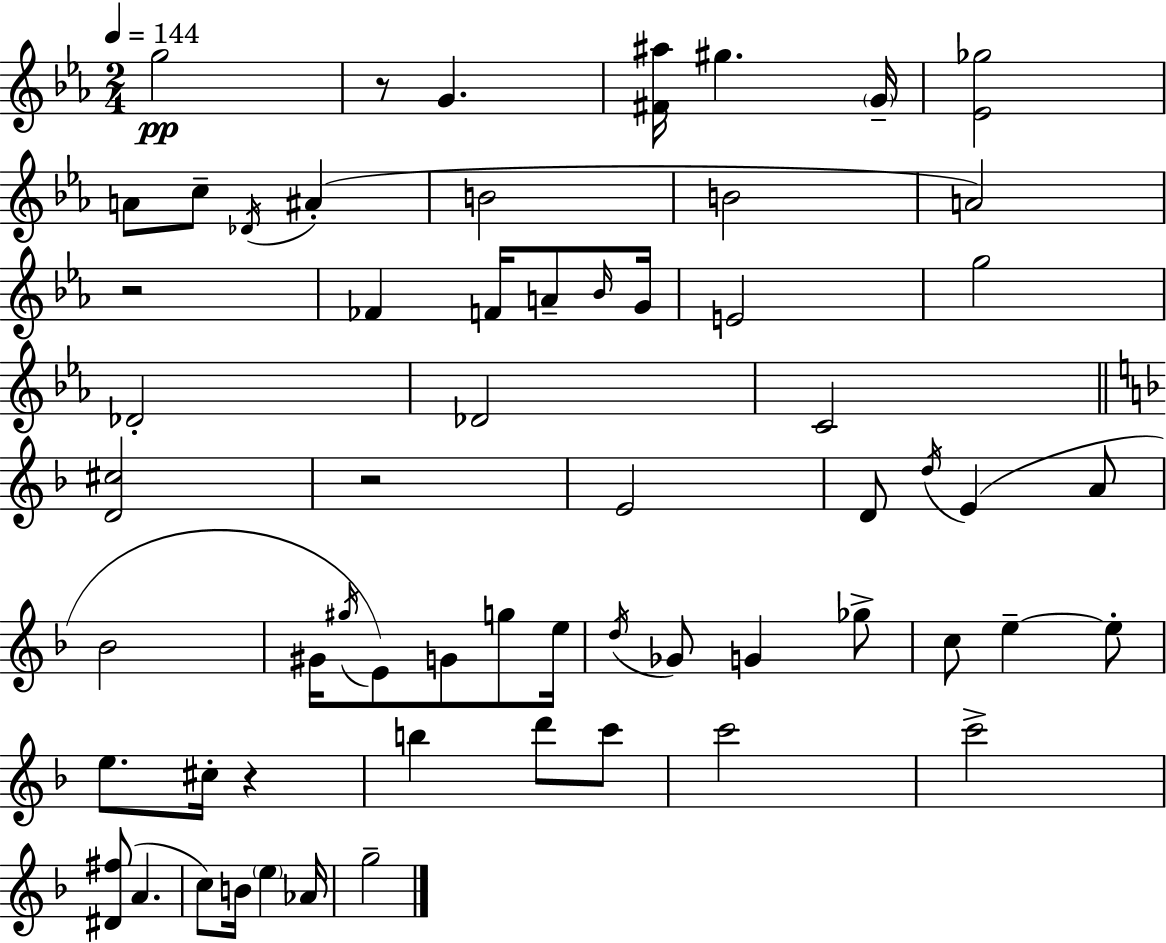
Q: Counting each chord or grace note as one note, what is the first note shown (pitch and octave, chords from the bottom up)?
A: G5